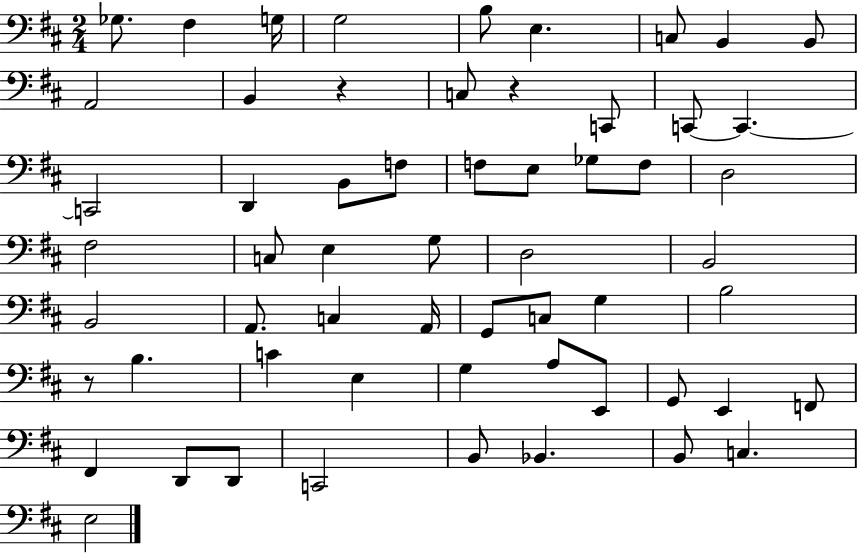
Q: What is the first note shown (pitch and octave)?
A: Gb3